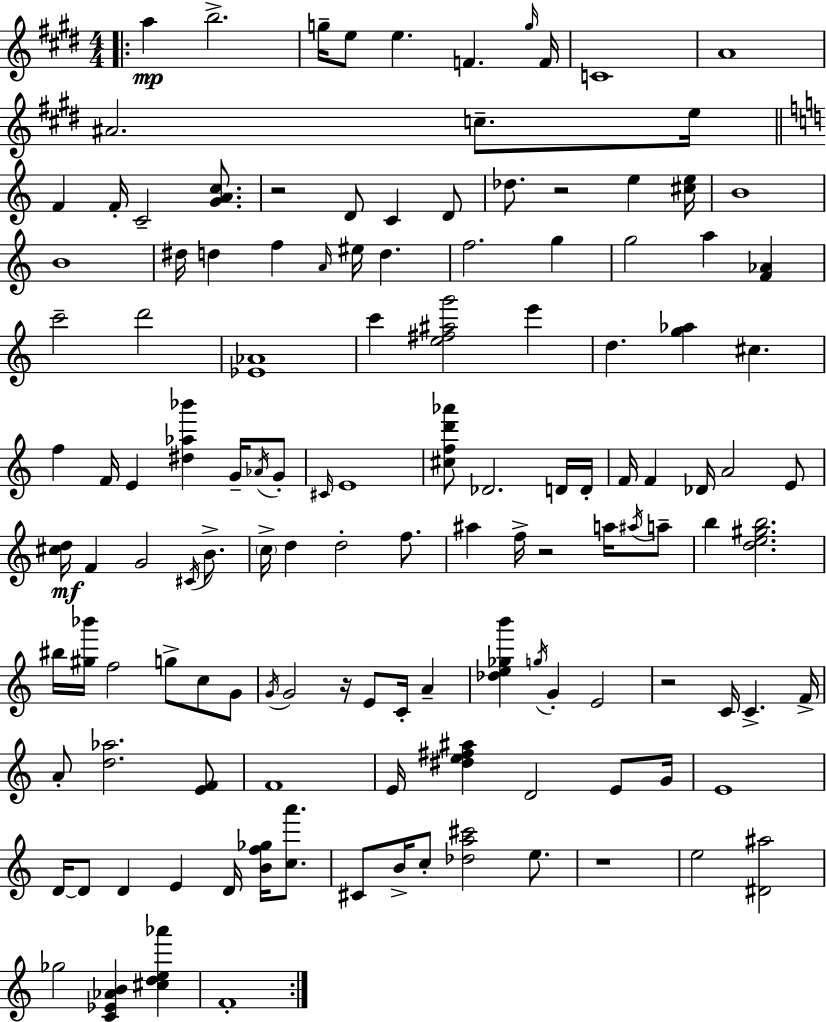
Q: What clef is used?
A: treble